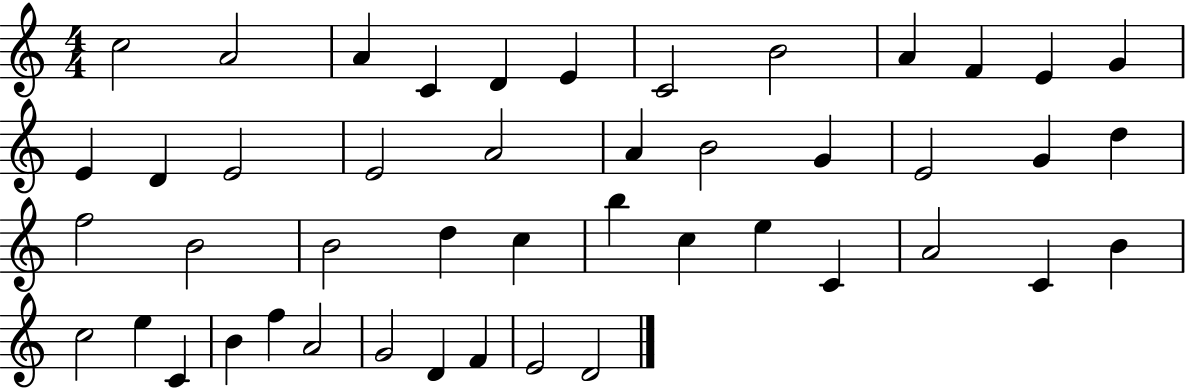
C5/h A4/h A4/q C4/q D4/q E4/q C4/h B4/h A4/q F4/q E4/q G4/q E4/q D4/q E4/h E4/h A4/h A4/q B4/h G4/q E4/h G4/q D5/q F5/h B4/h B4/h D5/q C5/q B5/q C5/q E5/q C4/q A4/h C4/q B4/q C5/h E5/q C4/q B4/q F5/q A4/h G4/h D4/q F4/q E4/h D4/h